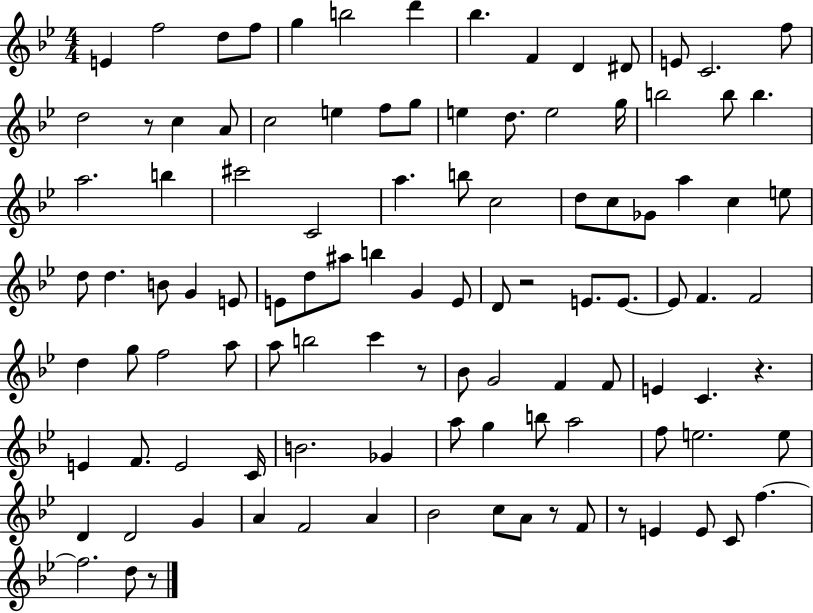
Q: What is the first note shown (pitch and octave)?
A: E4